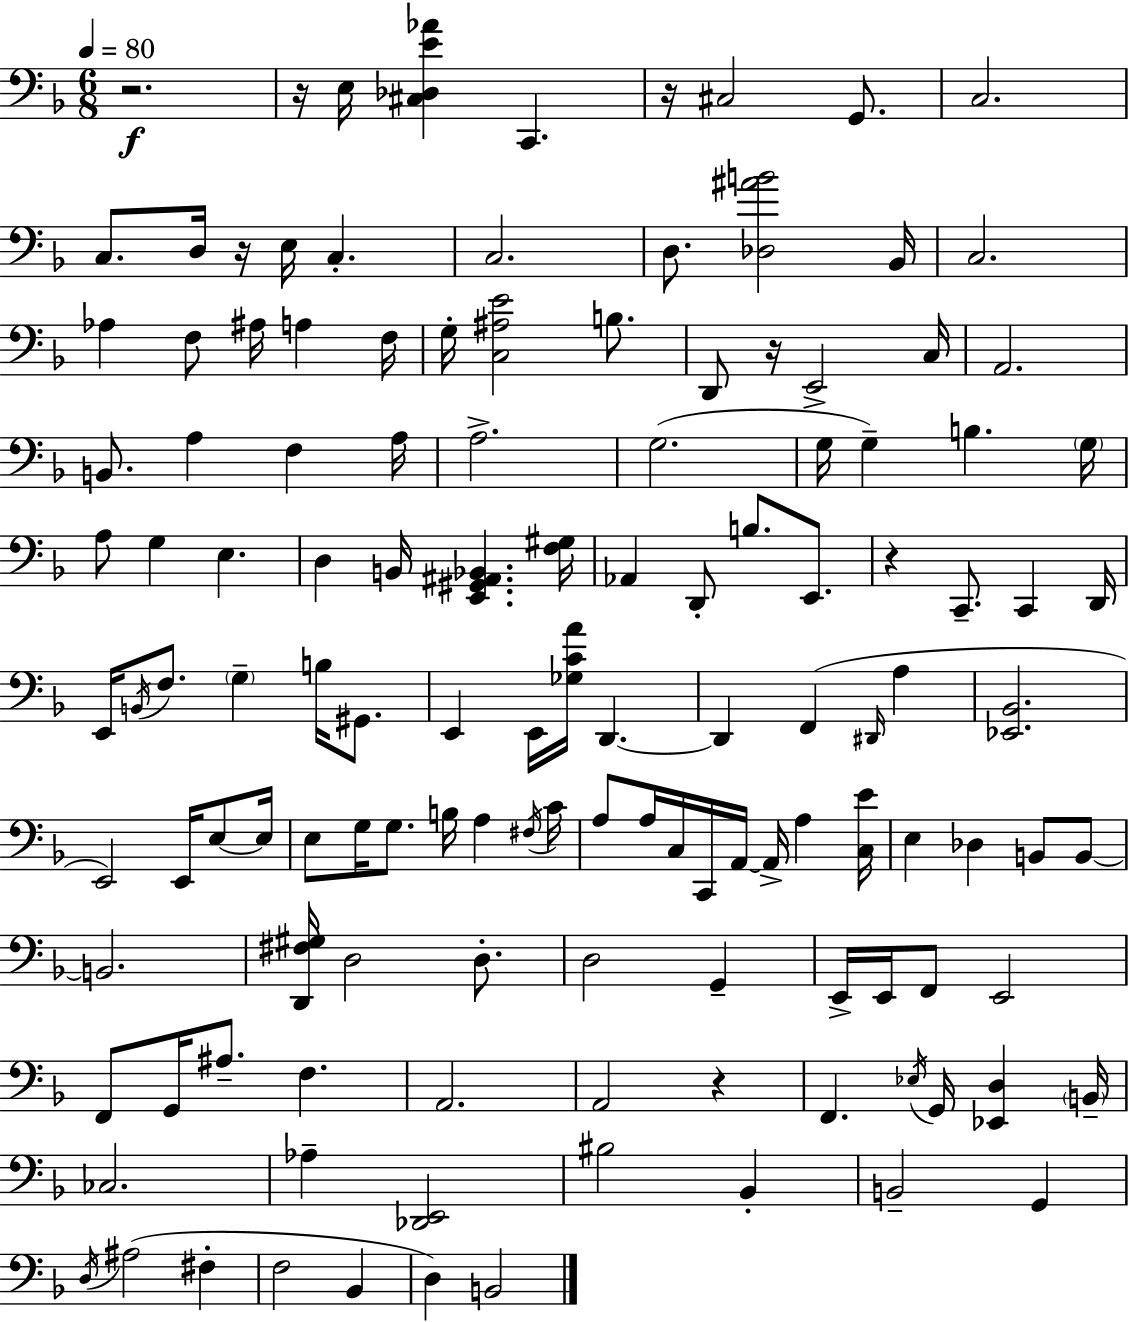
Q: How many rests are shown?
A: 7